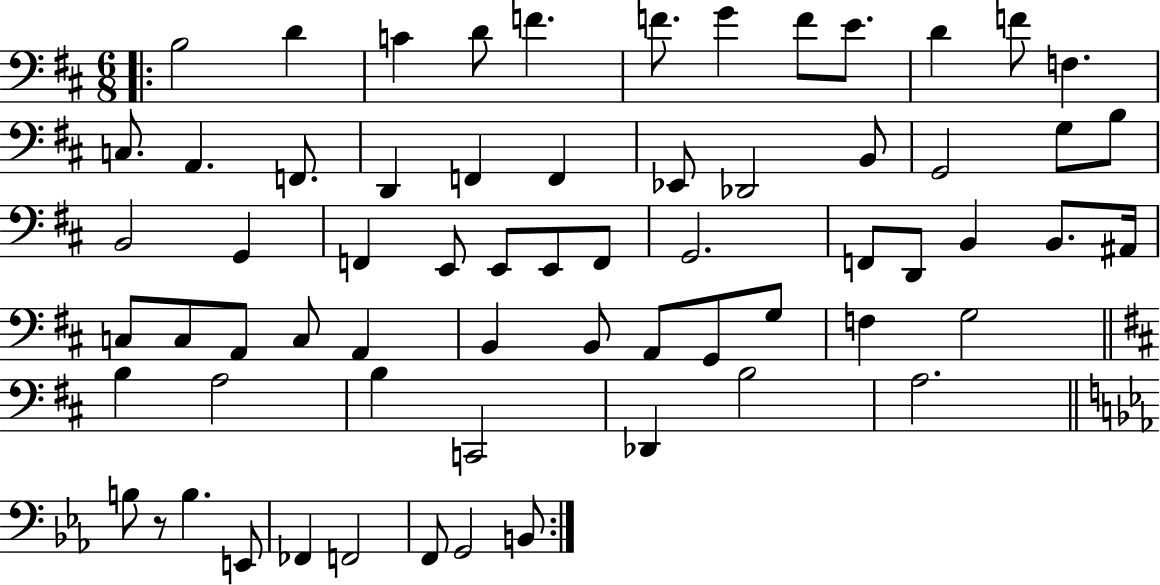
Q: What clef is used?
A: bass